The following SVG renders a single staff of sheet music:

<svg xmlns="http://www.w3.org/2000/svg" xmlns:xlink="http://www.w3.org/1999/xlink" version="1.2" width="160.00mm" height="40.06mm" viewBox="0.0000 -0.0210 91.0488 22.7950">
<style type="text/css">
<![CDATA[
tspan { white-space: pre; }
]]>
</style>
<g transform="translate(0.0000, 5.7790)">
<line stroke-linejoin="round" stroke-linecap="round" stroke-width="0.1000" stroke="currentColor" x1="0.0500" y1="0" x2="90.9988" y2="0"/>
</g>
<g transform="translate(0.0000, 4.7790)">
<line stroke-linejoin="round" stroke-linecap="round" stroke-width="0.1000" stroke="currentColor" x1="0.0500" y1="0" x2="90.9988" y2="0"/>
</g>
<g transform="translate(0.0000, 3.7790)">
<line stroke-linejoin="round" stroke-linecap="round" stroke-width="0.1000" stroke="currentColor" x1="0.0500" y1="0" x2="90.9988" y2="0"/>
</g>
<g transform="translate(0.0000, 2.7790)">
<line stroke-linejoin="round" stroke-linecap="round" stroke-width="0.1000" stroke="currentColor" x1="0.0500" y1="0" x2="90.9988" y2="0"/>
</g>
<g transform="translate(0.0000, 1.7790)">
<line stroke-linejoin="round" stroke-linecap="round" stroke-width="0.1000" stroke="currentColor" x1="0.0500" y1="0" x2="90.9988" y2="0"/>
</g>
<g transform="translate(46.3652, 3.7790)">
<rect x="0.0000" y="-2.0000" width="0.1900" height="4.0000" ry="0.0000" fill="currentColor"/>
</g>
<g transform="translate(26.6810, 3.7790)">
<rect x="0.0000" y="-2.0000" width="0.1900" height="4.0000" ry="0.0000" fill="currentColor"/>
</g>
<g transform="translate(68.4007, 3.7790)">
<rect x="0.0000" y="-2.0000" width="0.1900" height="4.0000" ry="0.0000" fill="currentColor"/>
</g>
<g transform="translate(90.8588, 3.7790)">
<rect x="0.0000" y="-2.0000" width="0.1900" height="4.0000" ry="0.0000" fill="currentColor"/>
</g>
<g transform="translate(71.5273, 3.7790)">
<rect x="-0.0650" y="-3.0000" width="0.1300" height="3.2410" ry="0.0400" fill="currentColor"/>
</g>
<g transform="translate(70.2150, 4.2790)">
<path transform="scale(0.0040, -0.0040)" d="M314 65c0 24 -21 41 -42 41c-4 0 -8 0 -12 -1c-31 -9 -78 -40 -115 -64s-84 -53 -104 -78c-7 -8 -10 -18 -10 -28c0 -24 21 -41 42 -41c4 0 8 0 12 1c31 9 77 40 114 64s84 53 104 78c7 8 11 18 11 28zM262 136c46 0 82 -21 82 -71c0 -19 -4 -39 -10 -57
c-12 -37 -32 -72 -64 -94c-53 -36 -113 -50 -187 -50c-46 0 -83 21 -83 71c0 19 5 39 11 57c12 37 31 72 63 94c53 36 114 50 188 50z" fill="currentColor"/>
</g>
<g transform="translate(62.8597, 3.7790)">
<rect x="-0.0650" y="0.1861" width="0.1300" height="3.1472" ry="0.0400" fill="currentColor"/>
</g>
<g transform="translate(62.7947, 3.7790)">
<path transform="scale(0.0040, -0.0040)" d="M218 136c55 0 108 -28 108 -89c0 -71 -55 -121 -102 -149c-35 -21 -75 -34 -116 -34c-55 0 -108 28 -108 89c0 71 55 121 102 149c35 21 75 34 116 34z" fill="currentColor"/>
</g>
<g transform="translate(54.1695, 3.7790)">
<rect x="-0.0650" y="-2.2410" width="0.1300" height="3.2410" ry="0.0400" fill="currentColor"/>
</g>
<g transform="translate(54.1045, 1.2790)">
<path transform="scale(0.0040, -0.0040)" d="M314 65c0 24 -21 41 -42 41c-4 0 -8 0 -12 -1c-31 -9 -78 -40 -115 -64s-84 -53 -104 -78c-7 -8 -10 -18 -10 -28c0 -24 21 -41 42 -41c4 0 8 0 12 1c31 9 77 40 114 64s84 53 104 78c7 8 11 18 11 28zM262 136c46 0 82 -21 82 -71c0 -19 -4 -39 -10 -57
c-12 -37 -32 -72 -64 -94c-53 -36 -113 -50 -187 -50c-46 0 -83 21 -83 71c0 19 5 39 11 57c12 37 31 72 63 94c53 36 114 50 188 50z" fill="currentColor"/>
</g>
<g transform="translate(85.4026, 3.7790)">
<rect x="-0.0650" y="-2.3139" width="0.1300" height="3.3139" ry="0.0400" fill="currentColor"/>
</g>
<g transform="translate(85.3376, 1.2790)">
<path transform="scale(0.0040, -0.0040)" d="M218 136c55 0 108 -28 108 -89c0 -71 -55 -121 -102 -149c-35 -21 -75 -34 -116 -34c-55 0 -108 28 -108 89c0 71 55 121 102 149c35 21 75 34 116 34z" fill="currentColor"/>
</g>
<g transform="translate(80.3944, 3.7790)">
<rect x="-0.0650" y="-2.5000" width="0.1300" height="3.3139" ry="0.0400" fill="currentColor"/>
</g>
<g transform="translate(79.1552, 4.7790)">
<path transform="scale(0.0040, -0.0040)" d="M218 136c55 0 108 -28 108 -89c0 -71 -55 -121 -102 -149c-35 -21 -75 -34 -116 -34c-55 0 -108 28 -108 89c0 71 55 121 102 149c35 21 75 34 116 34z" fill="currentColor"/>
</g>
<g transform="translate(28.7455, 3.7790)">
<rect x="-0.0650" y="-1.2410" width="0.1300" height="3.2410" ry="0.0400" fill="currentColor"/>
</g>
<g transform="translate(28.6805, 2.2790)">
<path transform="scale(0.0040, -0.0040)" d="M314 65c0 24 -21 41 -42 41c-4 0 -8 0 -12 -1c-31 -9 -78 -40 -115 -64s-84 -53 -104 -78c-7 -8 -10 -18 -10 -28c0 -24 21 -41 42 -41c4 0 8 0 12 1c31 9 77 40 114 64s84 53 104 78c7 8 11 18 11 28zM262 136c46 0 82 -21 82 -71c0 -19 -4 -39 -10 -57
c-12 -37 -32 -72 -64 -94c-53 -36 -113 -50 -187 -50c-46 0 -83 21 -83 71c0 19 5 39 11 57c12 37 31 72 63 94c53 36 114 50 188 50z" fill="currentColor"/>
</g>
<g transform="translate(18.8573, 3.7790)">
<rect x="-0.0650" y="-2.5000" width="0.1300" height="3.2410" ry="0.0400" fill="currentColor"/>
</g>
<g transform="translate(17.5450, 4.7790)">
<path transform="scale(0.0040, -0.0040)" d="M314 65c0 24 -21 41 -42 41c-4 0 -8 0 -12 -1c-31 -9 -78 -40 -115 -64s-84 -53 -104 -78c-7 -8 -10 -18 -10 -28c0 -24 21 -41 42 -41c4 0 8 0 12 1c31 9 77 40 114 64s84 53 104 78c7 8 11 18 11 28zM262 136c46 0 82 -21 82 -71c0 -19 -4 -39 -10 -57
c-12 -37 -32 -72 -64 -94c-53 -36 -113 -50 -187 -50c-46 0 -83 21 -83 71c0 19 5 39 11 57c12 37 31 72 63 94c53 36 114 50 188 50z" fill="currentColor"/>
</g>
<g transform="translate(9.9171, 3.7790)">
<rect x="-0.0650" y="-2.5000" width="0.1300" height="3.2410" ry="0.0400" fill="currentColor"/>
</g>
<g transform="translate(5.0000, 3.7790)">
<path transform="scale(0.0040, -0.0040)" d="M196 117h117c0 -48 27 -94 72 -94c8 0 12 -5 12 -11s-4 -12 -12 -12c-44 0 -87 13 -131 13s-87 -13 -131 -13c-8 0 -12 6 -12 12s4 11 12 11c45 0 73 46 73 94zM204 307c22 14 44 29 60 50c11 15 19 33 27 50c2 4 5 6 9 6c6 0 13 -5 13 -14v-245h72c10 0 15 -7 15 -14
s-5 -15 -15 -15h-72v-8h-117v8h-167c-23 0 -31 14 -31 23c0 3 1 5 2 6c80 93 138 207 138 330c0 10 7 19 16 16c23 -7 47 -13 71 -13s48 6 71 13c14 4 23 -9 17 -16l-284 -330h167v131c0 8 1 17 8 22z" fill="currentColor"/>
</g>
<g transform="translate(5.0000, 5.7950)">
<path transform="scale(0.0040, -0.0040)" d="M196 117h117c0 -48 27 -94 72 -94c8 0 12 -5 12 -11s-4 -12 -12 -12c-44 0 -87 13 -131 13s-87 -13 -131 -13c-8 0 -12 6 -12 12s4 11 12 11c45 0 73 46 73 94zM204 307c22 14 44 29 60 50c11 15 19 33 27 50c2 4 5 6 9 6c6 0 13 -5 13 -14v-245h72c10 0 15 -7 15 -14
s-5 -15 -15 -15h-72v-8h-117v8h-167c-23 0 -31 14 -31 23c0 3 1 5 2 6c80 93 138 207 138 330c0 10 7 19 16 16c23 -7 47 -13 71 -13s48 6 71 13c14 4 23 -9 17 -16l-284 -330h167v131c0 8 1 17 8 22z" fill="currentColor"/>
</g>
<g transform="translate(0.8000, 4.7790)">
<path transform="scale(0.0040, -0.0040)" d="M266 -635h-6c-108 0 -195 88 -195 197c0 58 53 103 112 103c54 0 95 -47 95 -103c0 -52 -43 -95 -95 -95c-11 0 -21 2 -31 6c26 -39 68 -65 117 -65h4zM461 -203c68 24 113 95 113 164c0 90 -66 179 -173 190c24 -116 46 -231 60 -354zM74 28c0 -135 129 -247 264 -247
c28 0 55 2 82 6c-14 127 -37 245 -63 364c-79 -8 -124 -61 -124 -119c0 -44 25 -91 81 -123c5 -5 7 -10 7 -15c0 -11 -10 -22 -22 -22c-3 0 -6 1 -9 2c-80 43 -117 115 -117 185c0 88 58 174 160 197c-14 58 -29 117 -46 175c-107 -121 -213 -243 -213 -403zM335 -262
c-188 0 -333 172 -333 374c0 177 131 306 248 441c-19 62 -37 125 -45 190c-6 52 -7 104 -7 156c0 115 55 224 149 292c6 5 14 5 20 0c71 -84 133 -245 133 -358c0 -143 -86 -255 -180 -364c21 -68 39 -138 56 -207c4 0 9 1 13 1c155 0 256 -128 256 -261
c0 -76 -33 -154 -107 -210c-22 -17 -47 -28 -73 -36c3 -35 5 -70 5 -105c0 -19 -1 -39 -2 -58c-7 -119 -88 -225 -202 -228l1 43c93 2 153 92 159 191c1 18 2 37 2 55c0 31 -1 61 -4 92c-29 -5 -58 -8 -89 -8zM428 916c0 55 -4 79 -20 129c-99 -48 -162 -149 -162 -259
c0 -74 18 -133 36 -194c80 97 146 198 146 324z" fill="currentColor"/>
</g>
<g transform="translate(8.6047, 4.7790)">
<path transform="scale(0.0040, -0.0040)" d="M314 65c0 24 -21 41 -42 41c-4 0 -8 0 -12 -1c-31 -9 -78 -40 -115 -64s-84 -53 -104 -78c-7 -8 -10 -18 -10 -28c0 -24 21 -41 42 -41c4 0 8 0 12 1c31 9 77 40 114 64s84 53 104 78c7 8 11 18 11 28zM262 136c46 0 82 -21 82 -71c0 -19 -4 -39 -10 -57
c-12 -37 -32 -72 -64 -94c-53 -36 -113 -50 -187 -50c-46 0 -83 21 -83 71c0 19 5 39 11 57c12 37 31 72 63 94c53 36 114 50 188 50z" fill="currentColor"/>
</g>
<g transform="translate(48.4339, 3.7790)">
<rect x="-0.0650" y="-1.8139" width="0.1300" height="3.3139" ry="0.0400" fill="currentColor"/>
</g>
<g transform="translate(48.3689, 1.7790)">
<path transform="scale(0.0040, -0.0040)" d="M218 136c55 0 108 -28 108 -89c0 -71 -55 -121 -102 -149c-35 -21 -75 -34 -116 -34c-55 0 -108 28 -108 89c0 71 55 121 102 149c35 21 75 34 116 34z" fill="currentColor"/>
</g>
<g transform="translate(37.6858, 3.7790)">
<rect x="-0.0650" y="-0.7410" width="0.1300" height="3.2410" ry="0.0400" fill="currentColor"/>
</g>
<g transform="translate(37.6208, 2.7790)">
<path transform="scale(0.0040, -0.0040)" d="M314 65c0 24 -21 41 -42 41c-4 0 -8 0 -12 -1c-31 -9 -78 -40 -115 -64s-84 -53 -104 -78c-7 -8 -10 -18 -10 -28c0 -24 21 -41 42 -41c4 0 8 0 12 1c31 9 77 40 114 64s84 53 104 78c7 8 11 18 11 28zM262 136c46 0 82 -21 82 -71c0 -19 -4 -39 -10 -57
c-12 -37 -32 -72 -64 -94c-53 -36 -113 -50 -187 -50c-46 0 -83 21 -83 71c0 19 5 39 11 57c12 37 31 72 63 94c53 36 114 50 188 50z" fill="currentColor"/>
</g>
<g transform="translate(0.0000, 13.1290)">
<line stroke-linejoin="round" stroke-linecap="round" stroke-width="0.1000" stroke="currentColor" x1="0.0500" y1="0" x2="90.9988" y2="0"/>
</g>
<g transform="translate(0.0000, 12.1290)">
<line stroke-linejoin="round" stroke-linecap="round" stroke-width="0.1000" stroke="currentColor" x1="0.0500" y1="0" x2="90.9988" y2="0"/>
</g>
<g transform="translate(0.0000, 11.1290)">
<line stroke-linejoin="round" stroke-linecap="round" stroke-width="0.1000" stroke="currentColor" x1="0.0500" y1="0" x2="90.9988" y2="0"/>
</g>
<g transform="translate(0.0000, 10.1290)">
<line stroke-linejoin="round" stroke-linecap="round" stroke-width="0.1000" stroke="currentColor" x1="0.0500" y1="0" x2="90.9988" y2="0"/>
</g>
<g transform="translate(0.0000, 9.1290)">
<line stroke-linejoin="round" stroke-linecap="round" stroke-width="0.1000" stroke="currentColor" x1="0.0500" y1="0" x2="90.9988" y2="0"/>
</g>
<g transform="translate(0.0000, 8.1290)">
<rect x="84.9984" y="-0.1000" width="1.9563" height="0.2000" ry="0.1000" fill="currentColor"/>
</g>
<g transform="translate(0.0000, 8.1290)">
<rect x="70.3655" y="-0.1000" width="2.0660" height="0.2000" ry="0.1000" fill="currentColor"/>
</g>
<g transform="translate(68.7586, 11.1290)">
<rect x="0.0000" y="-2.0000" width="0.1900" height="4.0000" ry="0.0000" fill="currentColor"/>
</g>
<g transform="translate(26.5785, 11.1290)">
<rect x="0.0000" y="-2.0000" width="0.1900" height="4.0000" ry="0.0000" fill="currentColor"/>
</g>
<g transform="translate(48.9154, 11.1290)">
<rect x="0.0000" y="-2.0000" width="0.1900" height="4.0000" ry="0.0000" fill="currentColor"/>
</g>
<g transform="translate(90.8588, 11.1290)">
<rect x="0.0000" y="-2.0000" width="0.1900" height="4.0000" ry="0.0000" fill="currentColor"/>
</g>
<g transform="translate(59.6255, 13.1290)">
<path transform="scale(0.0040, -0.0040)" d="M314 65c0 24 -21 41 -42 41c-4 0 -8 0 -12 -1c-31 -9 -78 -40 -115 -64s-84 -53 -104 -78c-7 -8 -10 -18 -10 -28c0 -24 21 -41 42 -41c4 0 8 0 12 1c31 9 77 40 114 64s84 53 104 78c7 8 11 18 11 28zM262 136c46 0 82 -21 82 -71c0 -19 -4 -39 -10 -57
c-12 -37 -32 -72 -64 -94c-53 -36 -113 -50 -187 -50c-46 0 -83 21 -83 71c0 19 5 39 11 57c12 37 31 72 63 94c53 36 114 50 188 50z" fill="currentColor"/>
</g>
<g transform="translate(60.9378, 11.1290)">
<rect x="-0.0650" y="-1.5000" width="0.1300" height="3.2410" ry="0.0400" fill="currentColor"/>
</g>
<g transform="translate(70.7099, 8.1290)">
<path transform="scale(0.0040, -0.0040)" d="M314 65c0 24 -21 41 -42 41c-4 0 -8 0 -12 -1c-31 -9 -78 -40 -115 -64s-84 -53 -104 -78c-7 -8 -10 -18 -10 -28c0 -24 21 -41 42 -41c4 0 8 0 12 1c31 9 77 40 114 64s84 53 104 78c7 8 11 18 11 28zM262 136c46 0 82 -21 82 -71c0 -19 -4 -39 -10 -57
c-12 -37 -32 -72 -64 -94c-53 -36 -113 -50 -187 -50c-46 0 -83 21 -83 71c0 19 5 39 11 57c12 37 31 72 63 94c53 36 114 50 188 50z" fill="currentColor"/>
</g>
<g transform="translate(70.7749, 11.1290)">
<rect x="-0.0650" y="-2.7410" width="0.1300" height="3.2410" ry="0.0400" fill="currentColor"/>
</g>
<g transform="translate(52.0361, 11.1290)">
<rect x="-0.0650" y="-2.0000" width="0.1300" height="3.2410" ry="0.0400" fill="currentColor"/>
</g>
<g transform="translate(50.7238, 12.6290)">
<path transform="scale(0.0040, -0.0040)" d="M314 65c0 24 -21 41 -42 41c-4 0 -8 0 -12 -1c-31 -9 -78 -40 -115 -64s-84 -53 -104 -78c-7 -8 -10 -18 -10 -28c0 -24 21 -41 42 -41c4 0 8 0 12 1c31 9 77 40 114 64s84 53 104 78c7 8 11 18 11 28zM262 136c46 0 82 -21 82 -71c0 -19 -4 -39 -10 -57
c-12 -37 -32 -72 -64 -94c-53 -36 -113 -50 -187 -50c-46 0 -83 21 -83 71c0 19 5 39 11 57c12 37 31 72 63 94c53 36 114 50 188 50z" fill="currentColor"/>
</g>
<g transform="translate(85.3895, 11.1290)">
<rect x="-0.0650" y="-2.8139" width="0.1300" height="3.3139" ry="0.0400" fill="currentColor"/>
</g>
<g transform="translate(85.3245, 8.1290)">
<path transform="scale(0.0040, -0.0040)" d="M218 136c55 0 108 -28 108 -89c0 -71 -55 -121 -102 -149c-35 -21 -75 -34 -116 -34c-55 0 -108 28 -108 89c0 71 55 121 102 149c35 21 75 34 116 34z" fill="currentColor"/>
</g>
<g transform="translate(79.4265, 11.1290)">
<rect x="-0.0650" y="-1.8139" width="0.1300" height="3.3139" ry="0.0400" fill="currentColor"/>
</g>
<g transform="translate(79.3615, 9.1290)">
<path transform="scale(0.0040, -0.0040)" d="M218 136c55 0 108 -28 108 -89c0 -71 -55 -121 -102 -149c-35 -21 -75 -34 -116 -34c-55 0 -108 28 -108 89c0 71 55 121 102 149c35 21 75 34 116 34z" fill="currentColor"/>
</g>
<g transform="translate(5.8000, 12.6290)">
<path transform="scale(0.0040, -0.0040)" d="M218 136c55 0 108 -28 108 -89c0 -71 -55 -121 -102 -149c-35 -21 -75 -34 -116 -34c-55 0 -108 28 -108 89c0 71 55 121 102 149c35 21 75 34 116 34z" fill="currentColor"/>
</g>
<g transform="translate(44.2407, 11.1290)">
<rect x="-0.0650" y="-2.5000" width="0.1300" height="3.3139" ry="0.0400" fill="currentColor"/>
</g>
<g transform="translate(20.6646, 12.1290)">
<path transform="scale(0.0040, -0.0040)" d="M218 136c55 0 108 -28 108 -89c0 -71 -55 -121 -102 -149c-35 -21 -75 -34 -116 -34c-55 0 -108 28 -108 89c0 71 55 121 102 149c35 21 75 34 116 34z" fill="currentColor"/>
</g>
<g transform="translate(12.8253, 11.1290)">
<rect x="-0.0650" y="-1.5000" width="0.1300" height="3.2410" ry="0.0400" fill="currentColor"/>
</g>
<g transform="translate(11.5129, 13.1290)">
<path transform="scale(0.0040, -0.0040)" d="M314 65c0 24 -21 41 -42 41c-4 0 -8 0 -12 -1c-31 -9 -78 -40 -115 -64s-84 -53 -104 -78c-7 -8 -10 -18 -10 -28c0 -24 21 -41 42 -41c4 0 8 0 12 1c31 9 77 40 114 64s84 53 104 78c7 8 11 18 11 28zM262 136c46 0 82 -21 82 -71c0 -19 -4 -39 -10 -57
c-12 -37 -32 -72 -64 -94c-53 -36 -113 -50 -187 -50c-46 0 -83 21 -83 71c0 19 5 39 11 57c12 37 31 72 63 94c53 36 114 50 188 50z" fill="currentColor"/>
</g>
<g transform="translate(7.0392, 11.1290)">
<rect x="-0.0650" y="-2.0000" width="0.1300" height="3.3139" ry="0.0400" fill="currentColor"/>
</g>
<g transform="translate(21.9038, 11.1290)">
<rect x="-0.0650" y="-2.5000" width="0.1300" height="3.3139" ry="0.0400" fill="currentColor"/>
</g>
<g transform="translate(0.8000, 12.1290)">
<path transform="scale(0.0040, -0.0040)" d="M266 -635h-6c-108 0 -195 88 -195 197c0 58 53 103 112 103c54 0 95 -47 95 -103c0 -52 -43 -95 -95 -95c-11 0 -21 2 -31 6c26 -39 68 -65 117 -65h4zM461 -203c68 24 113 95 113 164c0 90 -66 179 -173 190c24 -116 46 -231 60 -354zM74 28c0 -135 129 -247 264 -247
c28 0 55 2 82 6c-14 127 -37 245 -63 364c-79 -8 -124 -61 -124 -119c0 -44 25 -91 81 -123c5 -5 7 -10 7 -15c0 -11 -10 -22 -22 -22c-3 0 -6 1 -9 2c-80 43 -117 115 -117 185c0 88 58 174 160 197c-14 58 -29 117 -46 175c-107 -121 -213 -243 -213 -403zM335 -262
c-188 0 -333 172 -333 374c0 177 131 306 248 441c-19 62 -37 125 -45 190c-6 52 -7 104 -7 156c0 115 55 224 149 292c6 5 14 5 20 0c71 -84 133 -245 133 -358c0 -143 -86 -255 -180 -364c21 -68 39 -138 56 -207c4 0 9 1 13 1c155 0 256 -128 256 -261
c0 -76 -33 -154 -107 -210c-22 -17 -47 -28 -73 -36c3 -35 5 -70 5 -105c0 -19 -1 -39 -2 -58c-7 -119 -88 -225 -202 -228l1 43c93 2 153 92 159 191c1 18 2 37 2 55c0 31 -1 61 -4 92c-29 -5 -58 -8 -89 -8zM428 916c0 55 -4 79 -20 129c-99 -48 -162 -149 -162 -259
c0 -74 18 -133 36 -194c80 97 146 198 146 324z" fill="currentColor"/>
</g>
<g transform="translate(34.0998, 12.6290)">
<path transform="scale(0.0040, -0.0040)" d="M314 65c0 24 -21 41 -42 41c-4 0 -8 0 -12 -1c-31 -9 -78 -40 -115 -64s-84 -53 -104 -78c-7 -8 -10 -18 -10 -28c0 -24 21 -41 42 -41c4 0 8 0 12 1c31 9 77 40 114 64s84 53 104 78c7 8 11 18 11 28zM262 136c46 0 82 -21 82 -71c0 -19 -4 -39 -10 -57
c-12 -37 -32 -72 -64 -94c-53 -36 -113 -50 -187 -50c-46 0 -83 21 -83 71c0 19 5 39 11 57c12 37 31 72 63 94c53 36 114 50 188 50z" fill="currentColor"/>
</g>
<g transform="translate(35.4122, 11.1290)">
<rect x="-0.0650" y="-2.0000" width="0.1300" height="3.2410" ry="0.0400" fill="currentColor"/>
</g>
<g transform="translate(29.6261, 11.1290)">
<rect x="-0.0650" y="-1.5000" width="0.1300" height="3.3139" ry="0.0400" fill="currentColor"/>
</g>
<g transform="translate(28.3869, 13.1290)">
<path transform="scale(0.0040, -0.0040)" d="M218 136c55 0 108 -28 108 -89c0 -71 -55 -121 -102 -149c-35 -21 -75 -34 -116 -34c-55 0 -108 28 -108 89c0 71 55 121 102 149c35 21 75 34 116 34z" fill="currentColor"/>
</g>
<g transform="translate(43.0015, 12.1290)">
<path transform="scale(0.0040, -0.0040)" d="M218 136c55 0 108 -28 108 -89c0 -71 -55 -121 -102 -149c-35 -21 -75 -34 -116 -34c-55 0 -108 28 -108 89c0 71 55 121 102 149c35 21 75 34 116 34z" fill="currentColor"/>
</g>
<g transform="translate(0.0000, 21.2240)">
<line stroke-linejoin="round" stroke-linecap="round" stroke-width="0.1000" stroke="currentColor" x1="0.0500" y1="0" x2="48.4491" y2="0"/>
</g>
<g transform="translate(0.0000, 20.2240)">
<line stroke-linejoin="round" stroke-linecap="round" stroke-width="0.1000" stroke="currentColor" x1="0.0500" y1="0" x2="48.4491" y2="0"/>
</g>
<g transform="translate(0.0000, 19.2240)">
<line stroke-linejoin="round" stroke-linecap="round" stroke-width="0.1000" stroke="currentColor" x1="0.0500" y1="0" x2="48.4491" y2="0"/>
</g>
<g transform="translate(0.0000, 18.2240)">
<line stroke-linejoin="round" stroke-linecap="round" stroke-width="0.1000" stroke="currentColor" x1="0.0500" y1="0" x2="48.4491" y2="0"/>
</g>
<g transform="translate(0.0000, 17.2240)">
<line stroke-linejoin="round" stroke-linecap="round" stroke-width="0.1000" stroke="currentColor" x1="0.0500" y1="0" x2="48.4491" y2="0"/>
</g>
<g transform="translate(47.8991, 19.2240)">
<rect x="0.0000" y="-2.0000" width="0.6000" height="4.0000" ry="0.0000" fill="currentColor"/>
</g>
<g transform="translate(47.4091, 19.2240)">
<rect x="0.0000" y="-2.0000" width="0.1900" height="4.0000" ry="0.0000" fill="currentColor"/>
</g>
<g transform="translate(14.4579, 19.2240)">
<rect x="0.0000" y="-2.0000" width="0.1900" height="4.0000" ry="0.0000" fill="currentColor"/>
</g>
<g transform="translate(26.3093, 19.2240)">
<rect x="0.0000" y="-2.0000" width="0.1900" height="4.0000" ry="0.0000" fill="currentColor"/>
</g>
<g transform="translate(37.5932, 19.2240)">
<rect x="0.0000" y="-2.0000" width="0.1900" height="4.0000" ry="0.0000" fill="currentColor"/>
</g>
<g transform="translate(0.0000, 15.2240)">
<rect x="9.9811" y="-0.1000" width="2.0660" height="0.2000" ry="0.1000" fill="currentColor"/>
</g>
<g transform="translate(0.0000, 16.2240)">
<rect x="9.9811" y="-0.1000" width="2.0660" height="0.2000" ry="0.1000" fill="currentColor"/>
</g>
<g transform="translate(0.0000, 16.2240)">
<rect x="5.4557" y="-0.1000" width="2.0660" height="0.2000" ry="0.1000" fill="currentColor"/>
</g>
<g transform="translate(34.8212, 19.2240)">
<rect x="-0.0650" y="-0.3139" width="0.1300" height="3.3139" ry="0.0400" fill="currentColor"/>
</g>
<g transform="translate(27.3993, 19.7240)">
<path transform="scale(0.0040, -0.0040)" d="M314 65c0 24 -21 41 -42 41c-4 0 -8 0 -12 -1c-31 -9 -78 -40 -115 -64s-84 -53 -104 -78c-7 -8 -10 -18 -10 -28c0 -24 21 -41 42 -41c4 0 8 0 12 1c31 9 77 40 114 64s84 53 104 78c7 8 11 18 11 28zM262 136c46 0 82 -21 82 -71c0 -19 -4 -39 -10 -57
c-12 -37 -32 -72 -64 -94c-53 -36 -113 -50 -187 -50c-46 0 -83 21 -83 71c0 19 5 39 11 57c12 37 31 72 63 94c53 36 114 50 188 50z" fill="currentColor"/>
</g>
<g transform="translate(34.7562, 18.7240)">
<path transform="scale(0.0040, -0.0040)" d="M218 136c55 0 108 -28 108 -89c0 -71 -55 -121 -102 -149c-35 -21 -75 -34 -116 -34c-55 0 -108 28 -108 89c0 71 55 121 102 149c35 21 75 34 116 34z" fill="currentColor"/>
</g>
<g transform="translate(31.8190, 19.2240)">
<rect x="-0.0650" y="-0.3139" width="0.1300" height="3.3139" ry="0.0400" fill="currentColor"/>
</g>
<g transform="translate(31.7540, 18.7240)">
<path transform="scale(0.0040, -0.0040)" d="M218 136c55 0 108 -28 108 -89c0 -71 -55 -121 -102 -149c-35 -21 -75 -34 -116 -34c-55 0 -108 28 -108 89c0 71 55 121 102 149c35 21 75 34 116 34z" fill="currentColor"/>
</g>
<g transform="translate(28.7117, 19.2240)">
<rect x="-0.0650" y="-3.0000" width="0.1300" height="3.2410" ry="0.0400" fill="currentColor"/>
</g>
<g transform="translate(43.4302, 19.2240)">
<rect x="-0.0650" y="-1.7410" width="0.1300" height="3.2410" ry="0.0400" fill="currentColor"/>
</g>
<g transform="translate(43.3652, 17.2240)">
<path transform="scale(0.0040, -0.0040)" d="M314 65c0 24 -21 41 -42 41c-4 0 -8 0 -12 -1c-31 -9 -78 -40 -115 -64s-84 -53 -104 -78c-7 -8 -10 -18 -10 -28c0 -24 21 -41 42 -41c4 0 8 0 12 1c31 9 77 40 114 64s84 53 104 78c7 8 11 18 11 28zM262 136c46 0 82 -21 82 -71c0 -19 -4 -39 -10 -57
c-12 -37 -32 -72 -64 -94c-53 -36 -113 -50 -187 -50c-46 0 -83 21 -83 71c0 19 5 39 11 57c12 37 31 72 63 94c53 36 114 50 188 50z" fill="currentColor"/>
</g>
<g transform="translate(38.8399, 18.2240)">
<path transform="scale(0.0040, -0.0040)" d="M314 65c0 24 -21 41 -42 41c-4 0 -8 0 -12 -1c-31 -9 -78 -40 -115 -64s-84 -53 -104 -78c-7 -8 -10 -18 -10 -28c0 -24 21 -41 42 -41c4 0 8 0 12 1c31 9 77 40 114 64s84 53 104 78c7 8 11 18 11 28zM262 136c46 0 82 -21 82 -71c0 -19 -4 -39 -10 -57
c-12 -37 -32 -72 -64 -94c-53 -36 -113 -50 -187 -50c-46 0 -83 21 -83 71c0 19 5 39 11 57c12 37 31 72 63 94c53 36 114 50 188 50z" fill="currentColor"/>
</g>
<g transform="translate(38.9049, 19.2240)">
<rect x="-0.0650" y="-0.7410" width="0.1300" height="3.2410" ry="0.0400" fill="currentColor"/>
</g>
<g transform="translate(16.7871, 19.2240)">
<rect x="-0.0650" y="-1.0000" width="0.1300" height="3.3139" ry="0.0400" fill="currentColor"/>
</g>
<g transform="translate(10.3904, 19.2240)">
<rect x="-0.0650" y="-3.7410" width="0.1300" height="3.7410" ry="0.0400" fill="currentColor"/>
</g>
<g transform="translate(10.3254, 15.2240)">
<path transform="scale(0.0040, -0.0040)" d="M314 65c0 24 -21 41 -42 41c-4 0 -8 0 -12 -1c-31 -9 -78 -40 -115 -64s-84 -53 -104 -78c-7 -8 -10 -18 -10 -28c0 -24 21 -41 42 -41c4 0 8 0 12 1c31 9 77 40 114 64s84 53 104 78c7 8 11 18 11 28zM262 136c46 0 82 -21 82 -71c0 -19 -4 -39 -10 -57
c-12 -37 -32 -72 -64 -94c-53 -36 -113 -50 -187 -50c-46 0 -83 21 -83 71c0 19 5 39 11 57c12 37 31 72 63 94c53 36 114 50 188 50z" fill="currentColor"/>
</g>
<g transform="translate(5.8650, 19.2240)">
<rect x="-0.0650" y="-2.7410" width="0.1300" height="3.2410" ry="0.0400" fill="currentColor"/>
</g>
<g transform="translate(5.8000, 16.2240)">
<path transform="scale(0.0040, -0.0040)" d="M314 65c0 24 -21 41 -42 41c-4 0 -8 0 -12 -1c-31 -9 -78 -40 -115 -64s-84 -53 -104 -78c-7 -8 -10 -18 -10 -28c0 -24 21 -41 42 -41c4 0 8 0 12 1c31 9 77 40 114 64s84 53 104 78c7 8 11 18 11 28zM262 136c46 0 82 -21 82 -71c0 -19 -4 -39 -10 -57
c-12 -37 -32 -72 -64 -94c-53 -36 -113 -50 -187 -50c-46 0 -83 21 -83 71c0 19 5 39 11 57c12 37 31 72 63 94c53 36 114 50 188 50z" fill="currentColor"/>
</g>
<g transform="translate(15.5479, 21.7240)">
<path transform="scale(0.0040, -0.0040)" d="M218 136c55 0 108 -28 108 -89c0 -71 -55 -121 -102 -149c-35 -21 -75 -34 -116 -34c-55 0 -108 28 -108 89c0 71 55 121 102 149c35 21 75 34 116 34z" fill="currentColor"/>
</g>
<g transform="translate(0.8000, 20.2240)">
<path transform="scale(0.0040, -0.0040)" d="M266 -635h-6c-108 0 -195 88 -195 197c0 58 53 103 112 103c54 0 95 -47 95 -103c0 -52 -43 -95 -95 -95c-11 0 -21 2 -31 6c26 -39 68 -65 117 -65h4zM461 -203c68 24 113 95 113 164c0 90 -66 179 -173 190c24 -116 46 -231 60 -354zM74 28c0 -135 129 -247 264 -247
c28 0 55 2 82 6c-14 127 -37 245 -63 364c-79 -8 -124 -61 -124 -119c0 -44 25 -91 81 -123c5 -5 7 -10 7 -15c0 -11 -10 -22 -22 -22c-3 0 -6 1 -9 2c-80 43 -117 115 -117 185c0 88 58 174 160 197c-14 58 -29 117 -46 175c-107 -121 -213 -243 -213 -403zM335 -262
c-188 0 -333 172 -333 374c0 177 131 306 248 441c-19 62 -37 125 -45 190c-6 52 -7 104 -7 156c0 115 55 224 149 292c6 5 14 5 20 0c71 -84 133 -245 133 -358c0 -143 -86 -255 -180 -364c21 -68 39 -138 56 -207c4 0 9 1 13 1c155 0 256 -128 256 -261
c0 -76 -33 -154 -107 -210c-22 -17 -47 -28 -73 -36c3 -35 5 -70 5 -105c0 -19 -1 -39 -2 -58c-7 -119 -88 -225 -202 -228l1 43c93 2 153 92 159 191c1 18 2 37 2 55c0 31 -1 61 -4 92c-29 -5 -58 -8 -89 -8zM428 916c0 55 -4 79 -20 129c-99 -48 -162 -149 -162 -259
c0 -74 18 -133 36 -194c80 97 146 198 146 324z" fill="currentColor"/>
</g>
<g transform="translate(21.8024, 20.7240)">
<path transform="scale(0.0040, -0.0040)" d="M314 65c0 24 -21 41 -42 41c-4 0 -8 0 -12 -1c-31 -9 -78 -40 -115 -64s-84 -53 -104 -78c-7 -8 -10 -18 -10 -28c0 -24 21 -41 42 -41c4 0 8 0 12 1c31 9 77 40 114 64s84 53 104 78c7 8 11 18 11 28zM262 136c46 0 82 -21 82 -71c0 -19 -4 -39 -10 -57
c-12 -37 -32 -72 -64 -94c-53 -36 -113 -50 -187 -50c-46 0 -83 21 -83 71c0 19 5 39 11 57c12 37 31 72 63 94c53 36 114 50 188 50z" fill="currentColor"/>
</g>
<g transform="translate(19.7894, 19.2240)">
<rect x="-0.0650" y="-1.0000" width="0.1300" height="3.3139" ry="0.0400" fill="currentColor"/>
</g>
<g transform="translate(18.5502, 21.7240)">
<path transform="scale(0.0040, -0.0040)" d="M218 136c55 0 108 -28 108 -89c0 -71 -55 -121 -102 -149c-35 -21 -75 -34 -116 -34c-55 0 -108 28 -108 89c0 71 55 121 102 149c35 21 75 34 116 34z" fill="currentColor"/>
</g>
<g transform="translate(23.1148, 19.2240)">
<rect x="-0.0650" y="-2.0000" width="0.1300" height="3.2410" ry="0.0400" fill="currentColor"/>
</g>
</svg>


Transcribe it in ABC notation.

X:1
T:
M:4/4
L:1/8
K:C
G4 G4 | e4 d4 | f2 g4 B2 | A4 G2 g2 |
F2 E4 G2 | E2 F4 G2 | F4 E4 | a4 f2 a2 |
a4 c'4 | D2 D2 F4 | A4 c2 c2 | d4 f4 |]